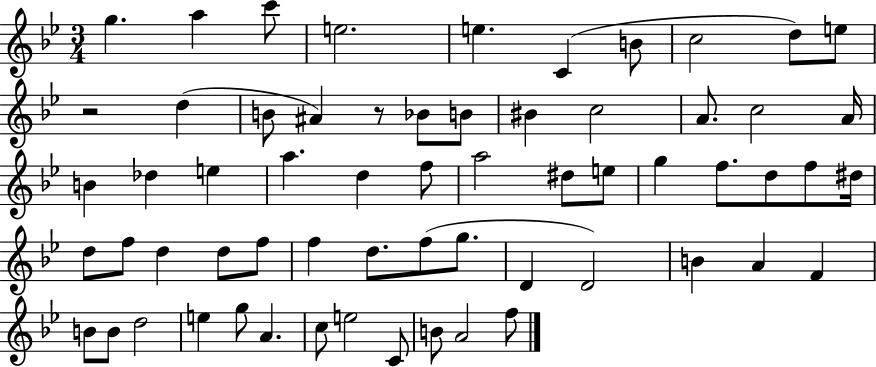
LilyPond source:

{
  \clef treble
  \numericTimeSignature
  \time 3/4
  \key bes \major
  g''4. a''4 c'''8 | e''2. | e''4. c'4( b'8 | c''2 d''8) e''8 | \break r2 d''4( | b'8 ais'4) r8 bes'8 b'8 | bis'4 c''2 | a'8. c''2 a'16 | \break b'4 des''4 e''4 | a''4. d''4 f''8 | a''2 dis''8 e''8 | g''4 f''8. d''8 f''8 dis''16 | \break d''8 f''8 d''4 d''8 f''8 | f''4 d''8. f''8( g''8. | d'4 d'2) | b'4 a'4 f'4 | \break b'8 b'8 d''2 | e''4 g''8 a'4. | c''8 e''2 c'8 | b'8 a'2 f''8 | \break \bar "|."
}